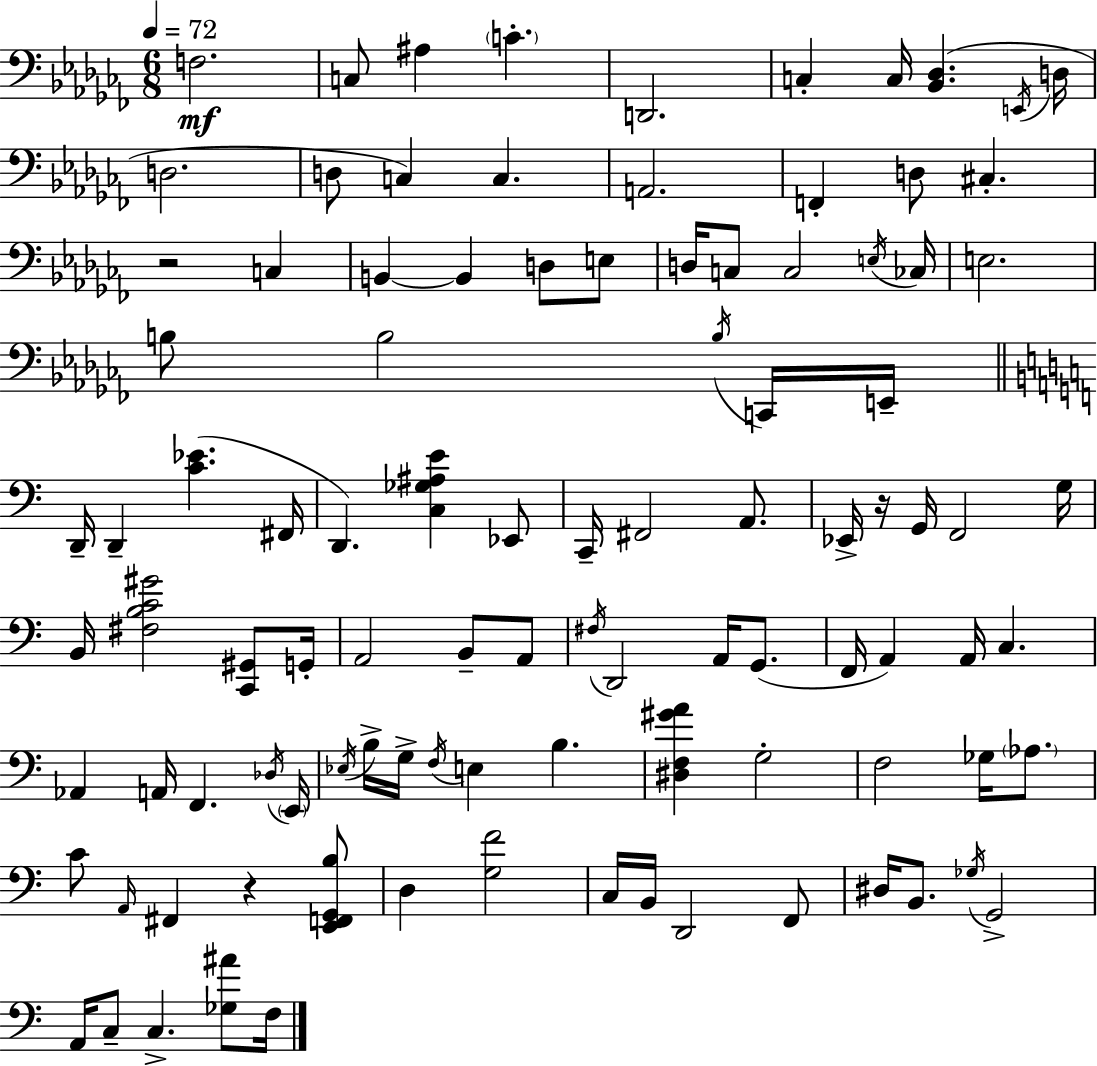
X:1
T:
M:6/8
L:1/8
Q:1/4=72
K:Abm clef=bass
!mf!=F,6 | =C, ^A,2 .=C3 | =D,,6 | .=C,2 =C,/2 ([B,,D,]3 {/=E,,/2} =D,/2 |
=D,6 | =D, =C,2) =C,3 | =A,,6 | .=F,,2 =D, .^C,3 |
z4 =C,2 | =B,,2- =B,,2 =D, =E, | =D,/2 =C, =C,4 {/=E,/2} _C,/2 | =E,6 |
=B, =B,4 {/=B,/2} =C,,/2 !tenuto!=E,,/2 ||
K:Am clef=bass
!tenuto!D,,/2 !tenuto!D,,2 ([C_E]3 ^F,,/2 | D,,3) [C,_G,^A,E]2 _E,, | !tenuto!C,,/2 ^F,,4 A,,3/2 | !accent!_E,,/2 z/2 G,,/2 F,,4 G,/2 |
B,,/2 [^F,B,C^G]4 [C,,^G,,] .=G,,/2 | A,,4 !tenuto!B,, A,, | {/^F,/2} D,,4 A,,/2 (G,,3/2 | F,,/2 A,,2) A,,/2 C,3 |
_A,,2 =A,,/2 F,,3 {/_D,/2} E,,/2 | {/_E,/2} !accent!B,/2 !accent!G,/2 {/F,/2} =E,2 B,3 | [^D,F,^GA]2 .=G,4 | F,4 _G,/2 _A,3/2 |
C {A,,/2} ^F,,2 z2 [E,,=F,,G,,B,] | D,2 [G,F]4 | C,/2 B,,/2 D,,4 F,, | ^D,/2 B,,3/2 {/_G,/2} !accent!=G,,4 |
A,,/2 !tenuto!C, !accent!C,3 [_G,^A] F,/2 |]